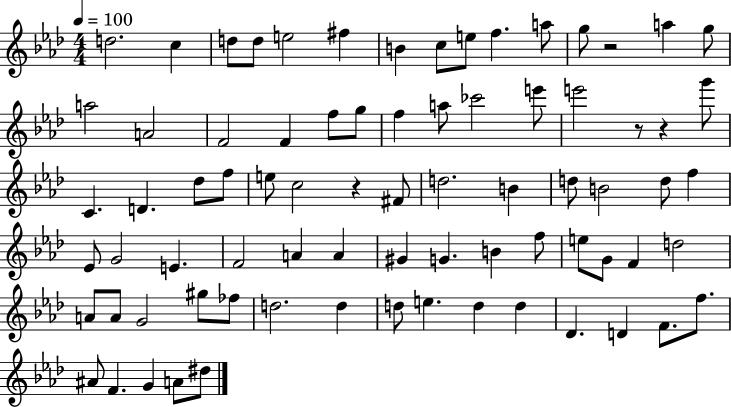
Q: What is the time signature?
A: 4/4